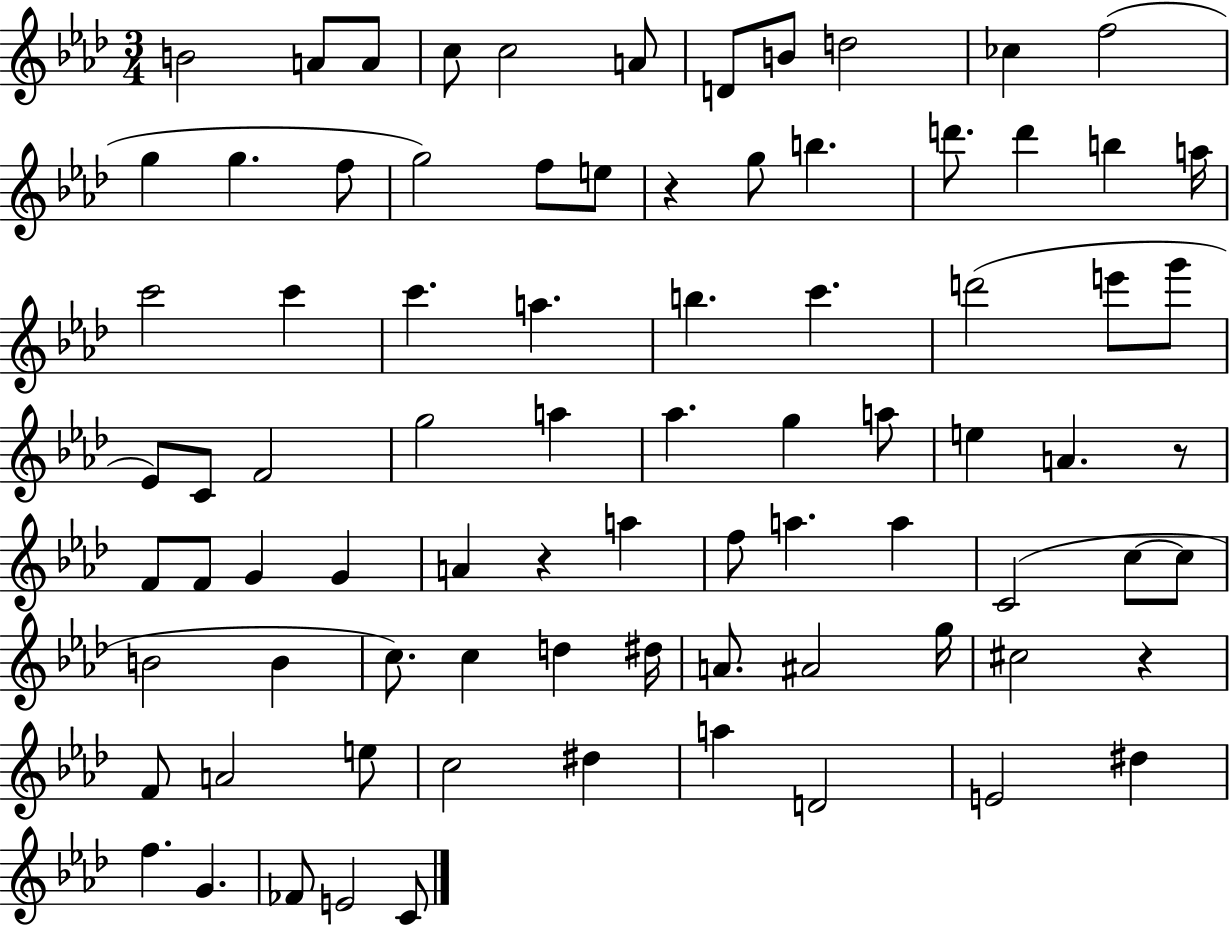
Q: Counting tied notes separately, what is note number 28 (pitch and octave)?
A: B5